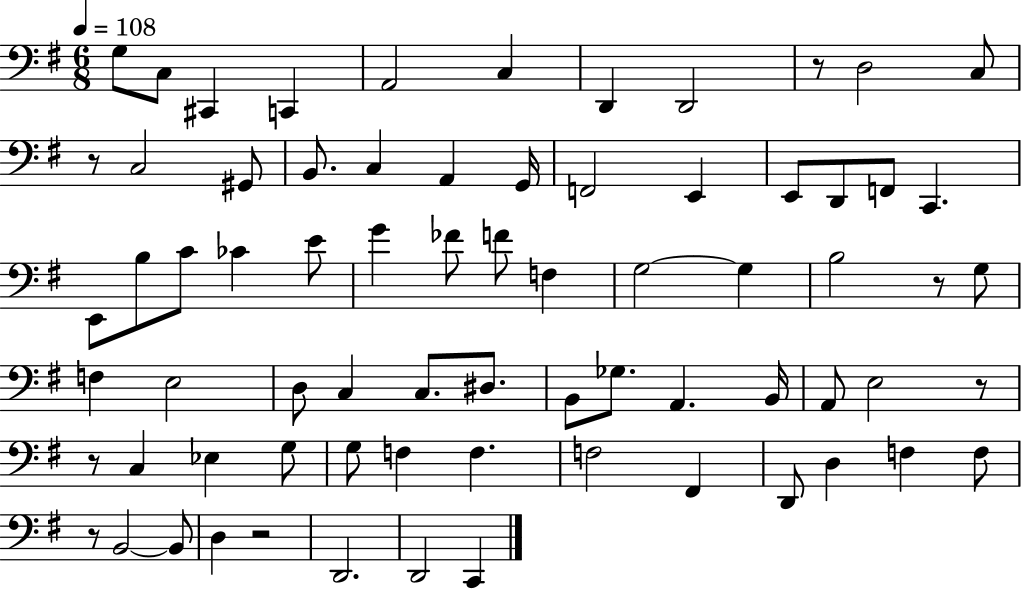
X:1
T:
M:6/8
L:1/8
Q:1/4=108
K:G clef=bass
G, C, ^C,,2 =C,,2 | A,,4 C,2 | D,,2 D,,4 | z D,4 C, |
z C,4 ^G,, | B,,3/2 C,2 A,,2 G,,/2 | =F,,4 E,,2 | E,, D,, =F,, C,,3 |
E,, B, C _C2 E | G2 _F =F =F,2 | G,4- G,2 | B,4 z G, |
=F,2 E,4 | D, C,2 C,3/2 ^D,3/2 | B,, _G,3/2 A,,3 B,,/2 | A,, E,4 z |
z C,2 _E,2 G, | G, =F,2 =F,3 | =F,4 ^F,,2 | D,, D,2 =F,2 =F, |
z B,,4- B,, | D,2 z4 | D,,6 | D,,4 C,,2 |]